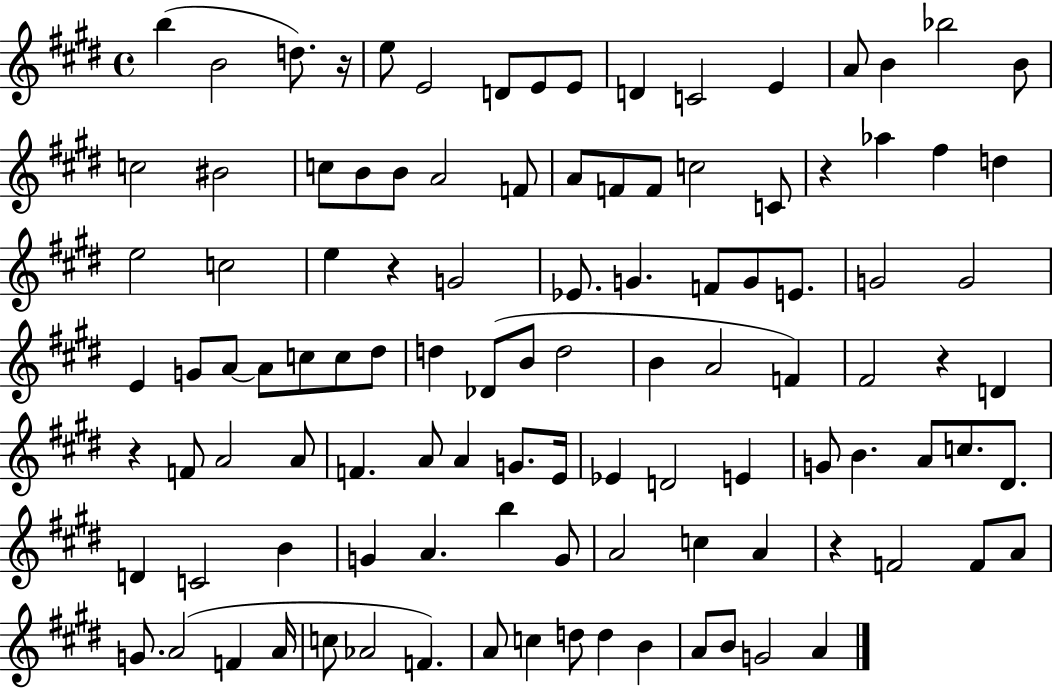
{
  \clef treble
  \time 4/4
  \defaultTimeSignature
  \key e \major
  b''4( b'2 d''8.) r16 | e''8 e'2 d'8 e'8 e'8 | d'4 c'2 e'4 | a'8 b'4 bes''2 b'8 | \break c''2 bis'2 | c''8 b'8 b'8 a'2 f'8 | a'8 f'8 f'8 c''2 c'8 | r4 aes''4 fis''4 d''4 | \break e''2 c''2 | e''4 r4 g'2 | ees'8. g'4. f'8 g'8 e'8. | g'2 g'2 | \break e'4 g'8 a'8~ a'8 c''8 c''8 dis''8 | d''4 des'8( b'8 d''2 | b'4 a'2 f'4) | fis'2 r4 d'4 | \break r4 f'8 a'2 a'8 | f'4. a'8 a'4 g'8. e'16 | ees'4 d'2 e'4 | g'8 b'4. a'8 c''8. dis'8. | \break d'4 c'2 b'4 | g'4 a'4. b''4 g'8 | a'2 c''4 a'4 | r4 f'2 f'8 a'8 | \break g'8. a'2( f'4 a'16 | c''8 aes'2 f'4.) | a'8 c''4 d''8 d''4 b'4 | a'8 b'8 g'2 a'4 | \break \bar "|."
}